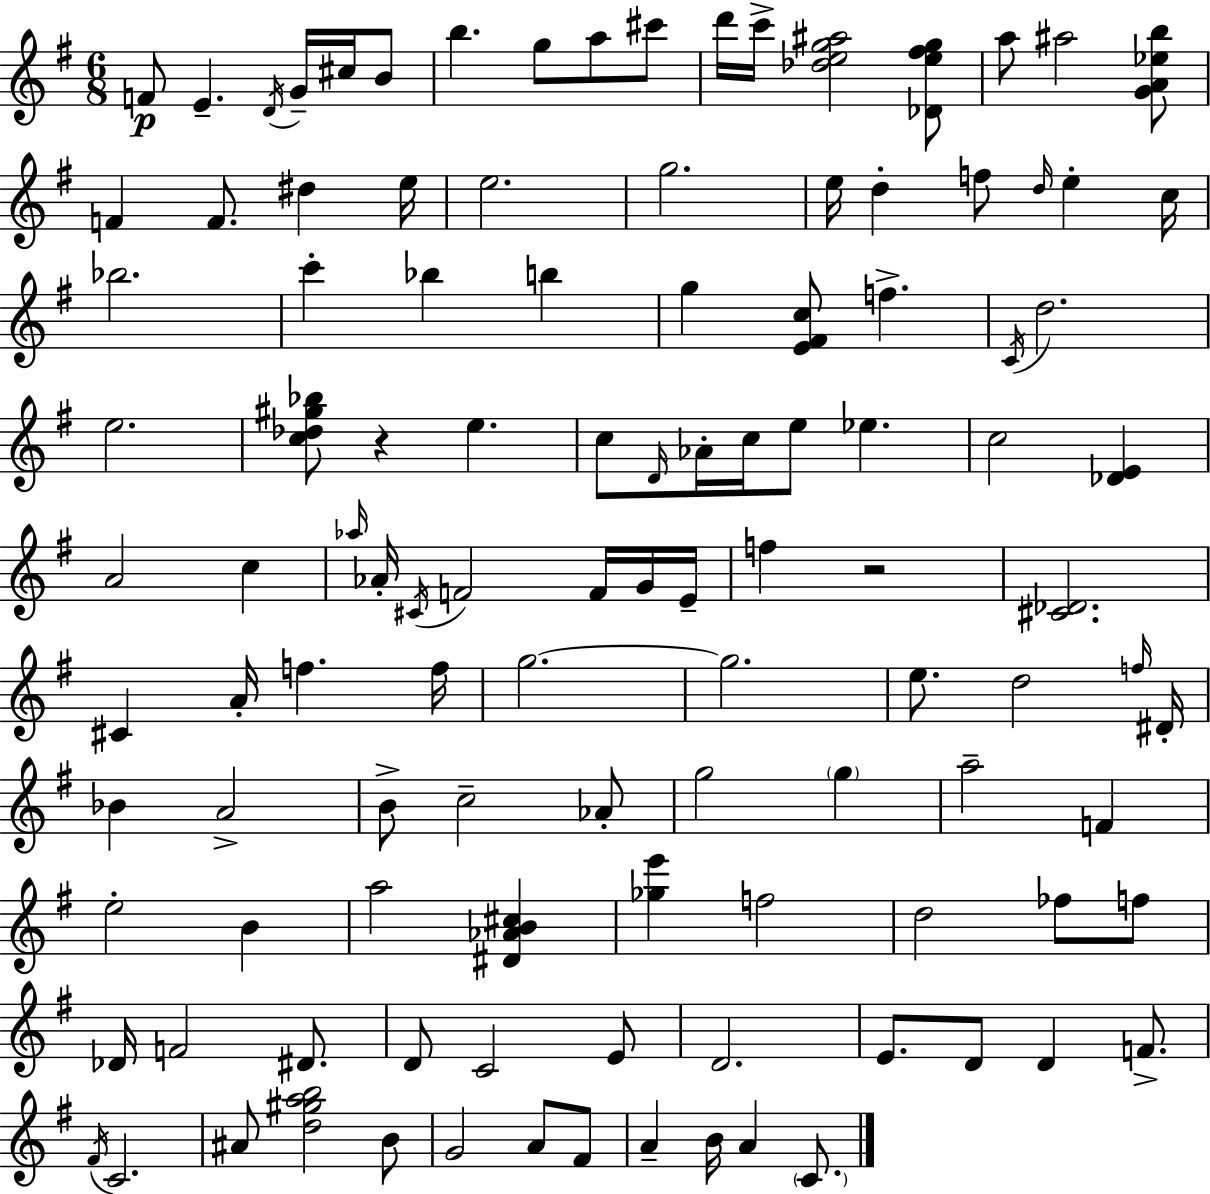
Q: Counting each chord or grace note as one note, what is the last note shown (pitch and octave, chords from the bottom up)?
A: C4